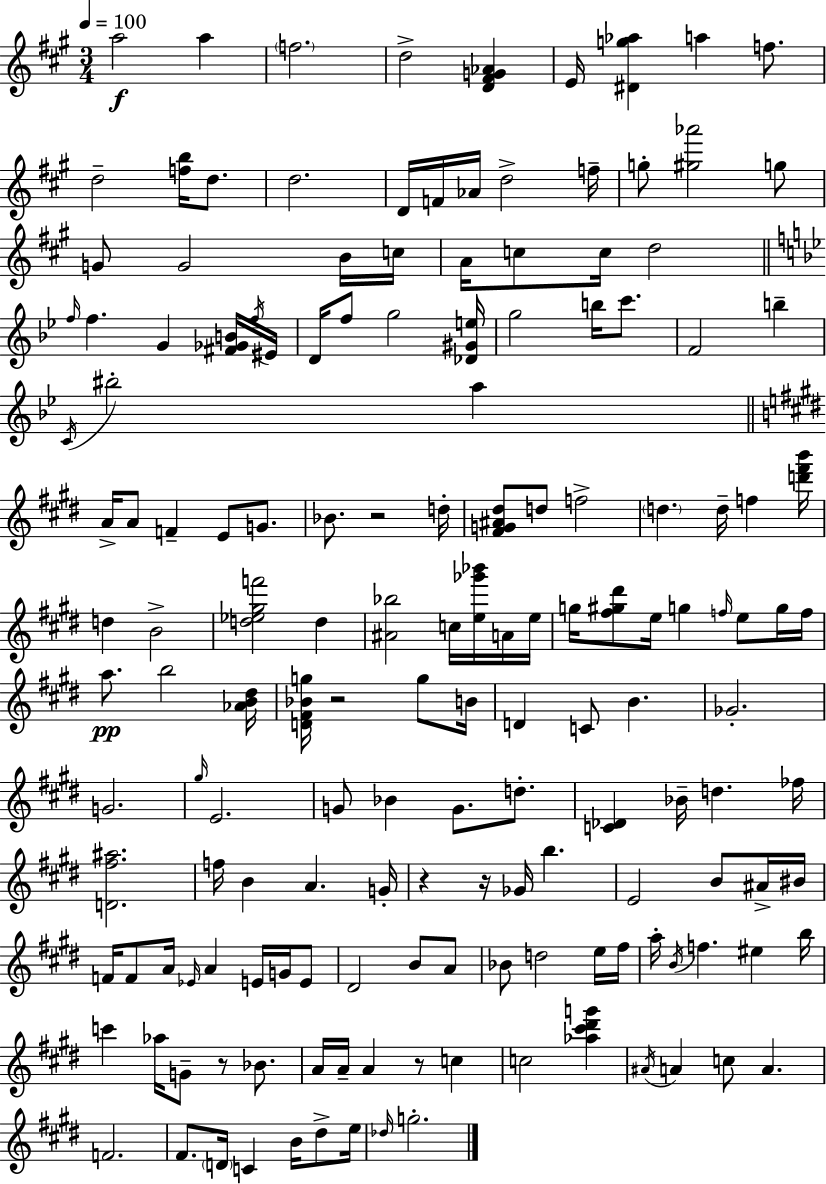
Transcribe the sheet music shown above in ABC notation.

X:1
T:
M:3/4
L:1/8
Q:1/4=100
K:A
!f!a4 a2 | =f6 | !accent!d4 [DF=G_A]2 | E/2 [^D=g_a]2 =a2 =f3/2 |
!tenuto!d4 [=fb]/2 d3/2 | d6 | D/2 =F/2 _A/2 !accent!d4 !tenuto!=f/2 | .=g [^g_a']4 =g |
=G =G4 B/2 =c/2 | A/2 =c =c/2 d4 ||
K:Gm
{f/2} f3 G2 [^F_G=B]/2 {/=f/2} ^E/2 | D/2 f g4 [_D^G=e]/2 | g4 =b/2 c'3/2 | F4 !tenuto!=b2 |
{/C/2} .^b4 a2 ||
K:E
!accent!A/2 A !tenuto!=F2 E =G3/2 | _B3/2 z4 .=d/2 | [F=G^Ad] =d !accent!=f4 | =d3 !tenuto!=d/2 =f2 [=d'^f'b']/2 |
=d2 !accent!B4 | [=d_eg=f']4 =d2 | [^A_b]4 =c/2 [e_g'_b']/2 =A/2 e/2 | =g/2 [f^gd'] e/2 =g2 {=f/2} e =g/2 =f/2 |
!pp!a3/2 b4 [_ABd]/2 | [=DF_B=g]/2 z4 =g =B/2 | =D2 =C B3 | ._G6 |
=G6 | {g/2} E6 | =G _B2 =G3/2 .=d3/2 | [=C_D]2 !tenuto!_B/2 =d3 _f/2 |
[=Df^a]6 | =f/2 B2 A3 .=G/2 | z2 z/2 _G/2 b3 | E4 B !accent!^A/2 ^B/2 |
=F/2 =F A/2 {_E/2} A2 =E/2 =G/2 =E | D4 B A | _B =d4 e/2 f/2 | .a/2 {/B/2} =f3 ^e2 b/2 |
=c'2 _a/2 !tenuto!=G z _B3/2 | A/2 !tenuto!A/2 A2 z =c2 | =c4 [_a^c'd'=g']2 | {/^A/2} =A2 =c =A3 |
=F6 | F3/2 =D/2 =C2 B/2 !accent!^d e/2 | {_d/2} .=g6 |]